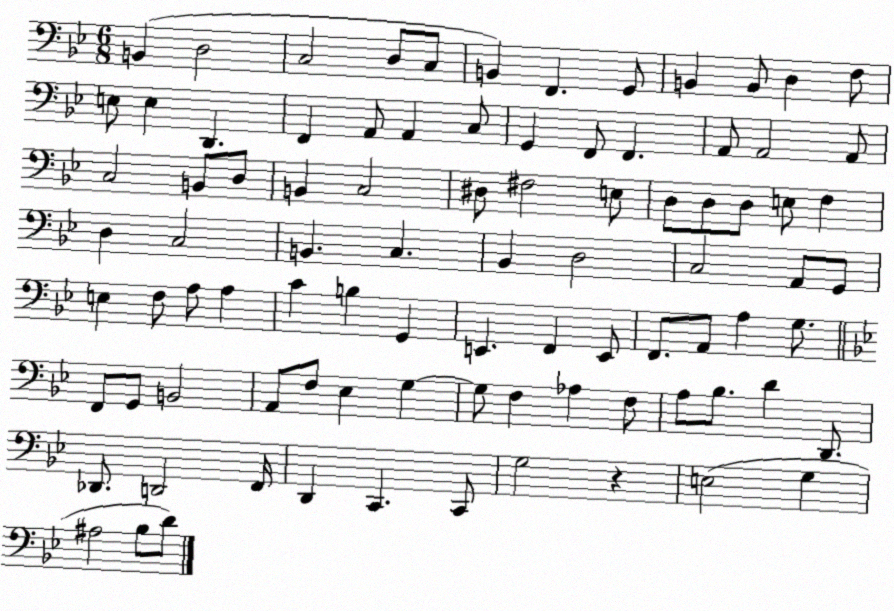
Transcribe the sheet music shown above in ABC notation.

X:1
T:
M:6/8
L:1/8
K:Bb clef=bass
(=B,,2 D,4 | C,4 D, C, | =B,,2) F,,3 G,, | =B,,2 =B,, D,2 F, |
=E, =E,2 D,,3 | F,,2 A,, A,,2 C, | G,,2 F,, F,,3 | A,, A,,4 A,, |
C,4 =B,, D, | =B,,2 C,4 | ^D, ^F,4 =E, | D, D, D, =E, F,2 |
D,2 C,4 | =B,,3 C,3 | B,,2 D,4 | C,4 A,, G,, |
=E,2 F, A, A,2 | C2 =B,2 G,,2 | =E,,3 F,,2 =E,, | F,,3/2 A,, A,2 G,3/2 ||
K:Gm clef=bass
F,, G,, =B,,4 | A,, F, E,2 G,2- | G, F,2 _A,2 F, | A, B,3/2 D2 D,,3/2 |
_D,,3/2 =D,,4 F,,/2 | D,,2 C,,3 C,, | G,4 z2 | (=E,4 G,2 |
^A,4 B, D) |]